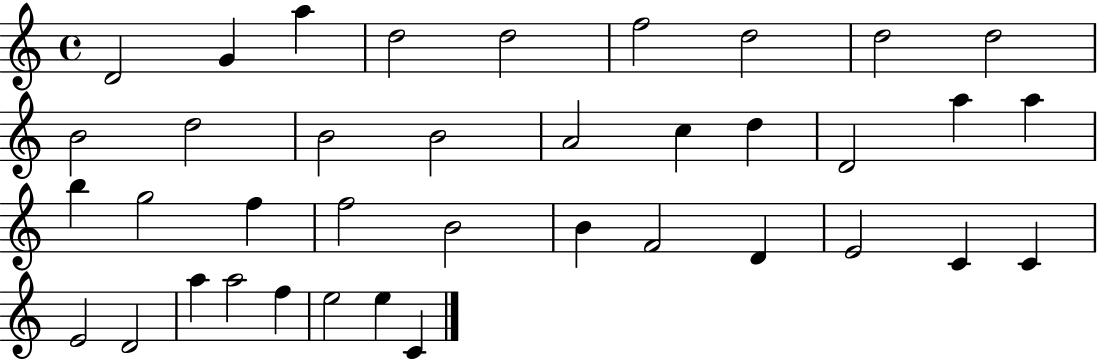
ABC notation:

X:1
T:
M:C
L:1/8
K:C
D4 G2 a2 | d4 d4 | f4 d4 | d4 d4 |
B4 d4 | B4 B4 | A4 c2 d2 | D4 a2 a2 |
b2 g4 f2 | f4 B4 | B2 F4 D2 | E4 C2 C2 |
E4 D4 | a2 a4 f2 | e4 e2 C2 |]